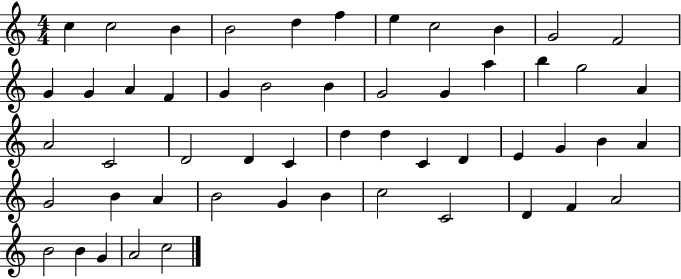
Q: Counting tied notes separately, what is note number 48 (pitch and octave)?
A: A4